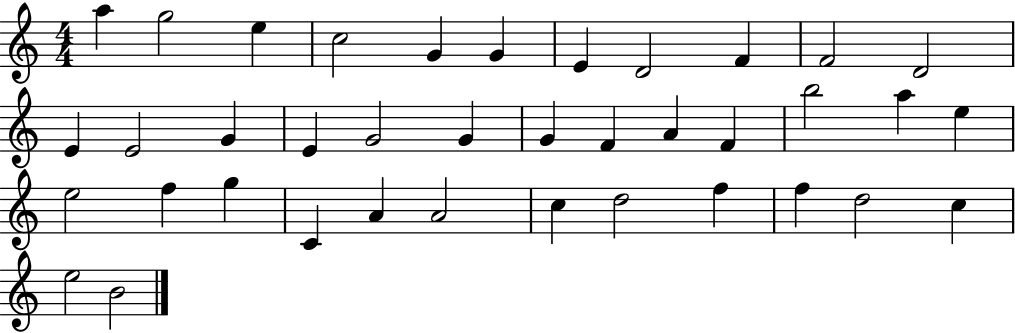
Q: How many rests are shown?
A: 0